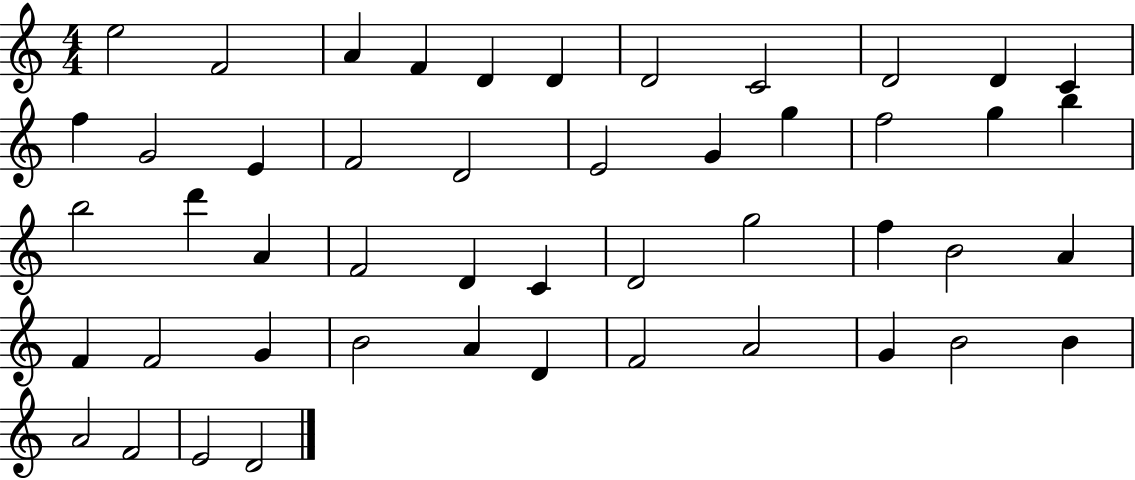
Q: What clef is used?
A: treble